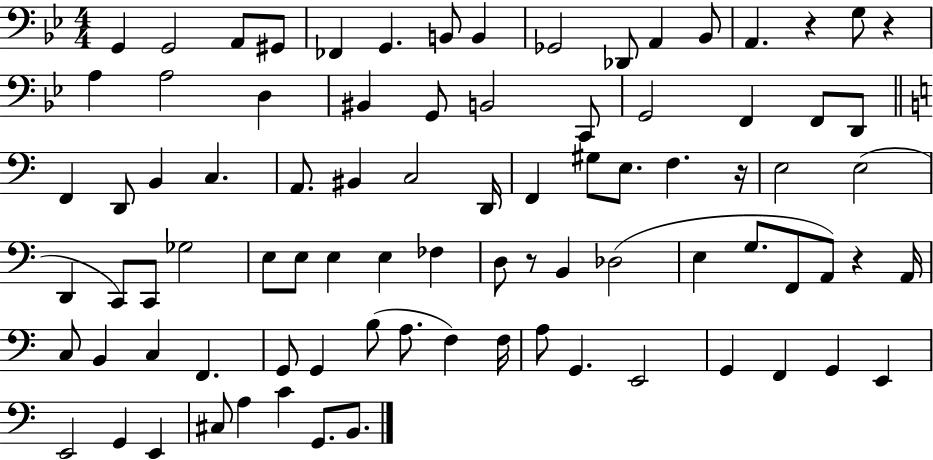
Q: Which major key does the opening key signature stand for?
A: Bb major